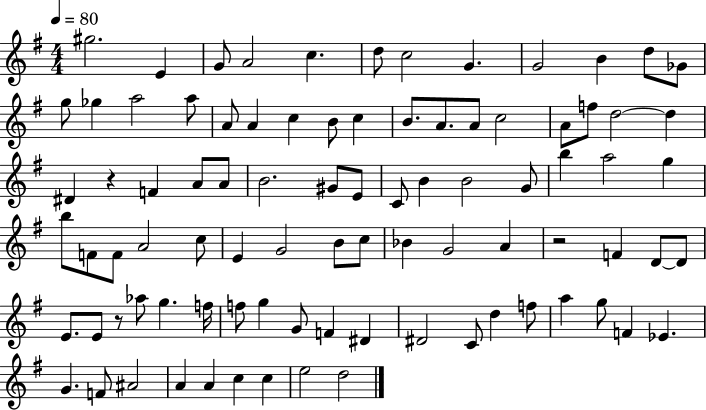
G#5/h. E4/q G4/e A4/h C5/q. D5/e C5/h G4/q. G4/h B4/q D5/e Gb4/e G5/e Gb5/q A5/h A5/e A4/e A4/q C5/q B4/e C5/q B4/e. A4/e. A4/e C5/h A4/e F5/e D5/h D5/q D#4/q R/q F4/q A4/e A4/e B4/h. G#4/e E4/e C4/e B4/q B4/h G4/e B5/q A5/h G5/q B5/e F4/e F4/e A4/h C5/e E4/q G4/h B4/e C5/e Bb4/q G4/h A4/q R/h F4/q D4/e D4/e E4/e. E4/e R/e Ab5/e G5/q. F5/s F5/e G5/q G4/e F4/q D#4/q D#4/h C4/e D5/q F5/e A5/q G5/e F4/q Eb4/q. G4/q. F4/e A#4/h A4/q A4/q C5/q C5/q E5/h D5/h